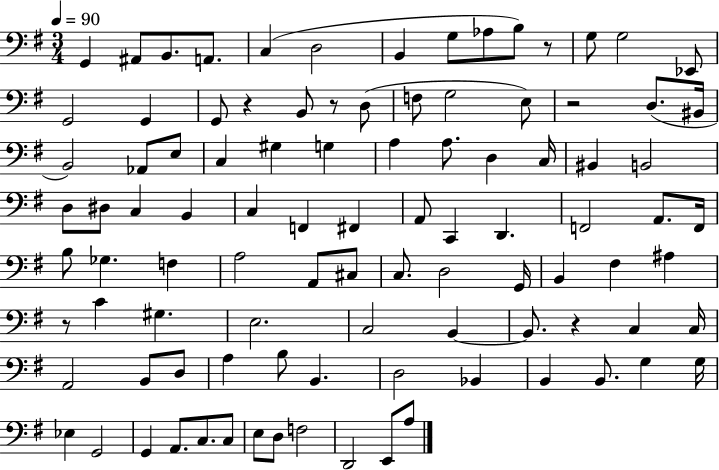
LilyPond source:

{
  \clef bass
  \numericTimeSignature
  \time 3/4
  \key g \major
  \tempo 4 = 90
  g,4 ais,8 b,8. a,8. | c4( d2 | b,4 g8 aes8 b8) r8 | g8 g2 ees,8 | \break g,2 g,4 | g,8 r4 b,8 r8 d8( | f8 g2 e8) | r2 d8.( bis,16 | \break b,2) aes,8 e8 | c4 gis4 g4 | a4 a8. d4 c16 | bis,4 b,2 | \break d8 dis8 c4 b,4 | c4 f,4 fis,4 | a,8 c,4 d,4. | f,2 a,8. f,16 | \break b8 ges4. f4 | a2 a,8 cis8 | c8. d2 g,16 | b,4 fis4 ais4 | \break r8 c'4 gis4. | e2. | c2 b,4~ | b,8. r4 c4 c16 | \break a,2 b,8 d8 | a4 b8 b,4. | d2 bes,4 | b,4 b,8. g4 g16 | \break ees4 g,2 | g,4 a,8. c8. c8 | e8 d8 f2 | d,2 e,8 a8 | \break \bar "|."
}